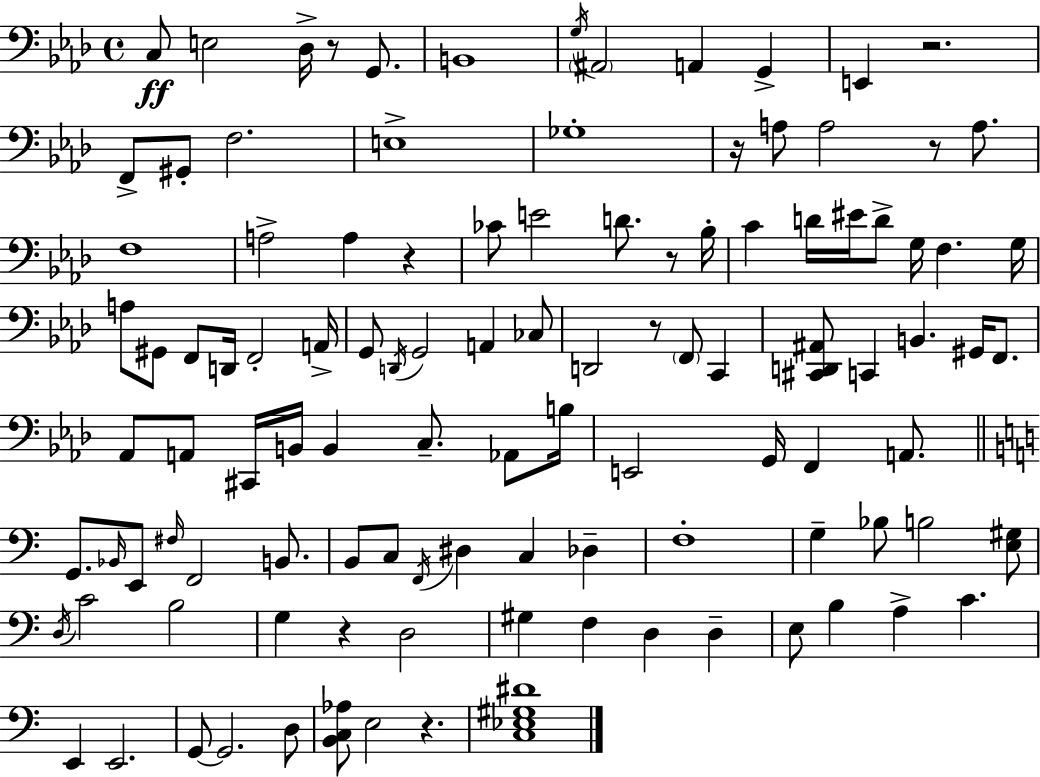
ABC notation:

X:1
T:
M:C
L:1/8
K:Fm clef=bass
!ff!C, =E,4 !accent!D,/2 z G,,3/2 | =B,,8 | {/G,/2} ^A,,4 =A,,2 !accent!G,,2 | =E,,2 z6 |
!accent!F,, .^G,, F,6 | !accent!=E,8 | ._G,8 | z/2 =A, =A,4 z =A,3/2 |
F,8 | !accent!=A,4 =A,2 z2 | _C =E4 =D3/2 z .B,/2 | C2 =D/2 ^E/2 !accent!=D G,/2 F,3 G,/2 |
=A, ^G,, F,, =D,,/2 .F,,4 !accent!=A,,/2 | G,, {/=D,,/2} G,,4 =A,,2 _C, | =D,,4 z F,, C,,2 | [^C,,=D,,^A,,] =C,,2 =B,,3 ^G,,/2 F,,3/2 |
A,, =A,, ^C,,/2 =B,,/2 =B,,2 !tenuto!=C,3/2 _A,, =B,/2 | =E,,4 G,,/2 F,,2 =A,,3/2 ||
K:Am clef=bass
G,,3/2 {_B,,/2} E,, {^F,/2} =F,,4 =B,,3/2 | B,, C, {/F,,/2} ^D,2 C,2 !tenuto!_D,2 | .F,8 | !tenuto!G,2 _B, =B,4 [E,^G,] |
{/D,/2} C4 B,4 | G,2 z2 D,4 | ^G,2 F,2 D,2 !tenuto!D,2 | E, B,2 !accent!A,2 C3 |
E,,2 E,,6 | G,,- G,,6 D, | [B,,C,_A,] E,4 z3 | [C,_E,^G,^D]8 |]